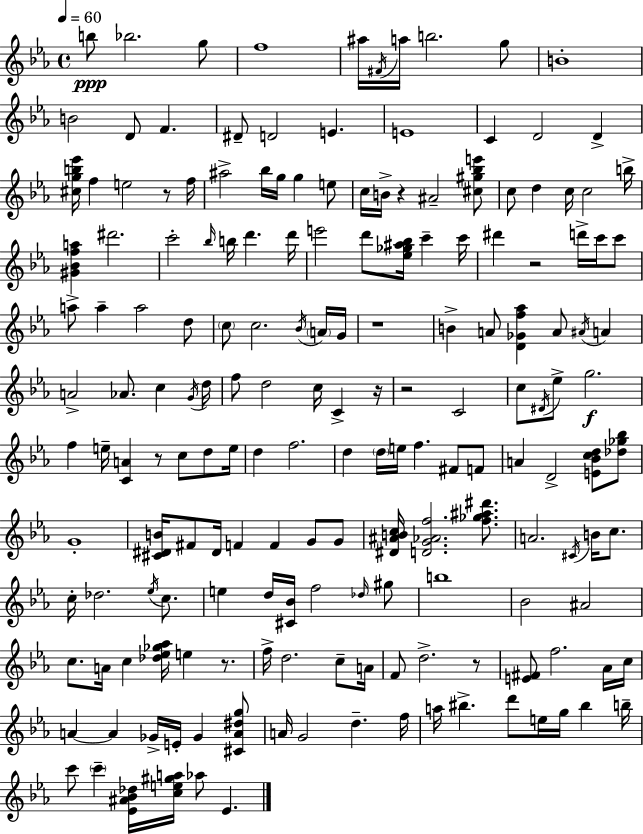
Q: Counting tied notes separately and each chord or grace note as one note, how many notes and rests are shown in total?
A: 176